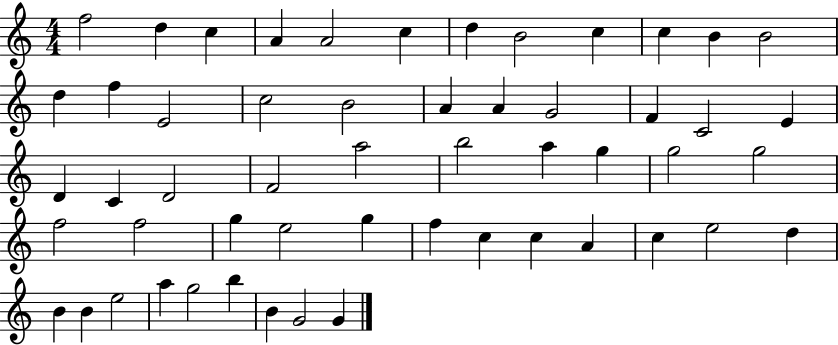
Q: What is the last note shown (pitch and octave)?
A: G4